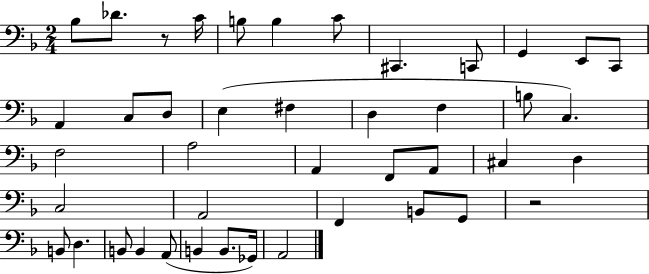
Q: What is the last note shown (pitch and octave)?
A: A2